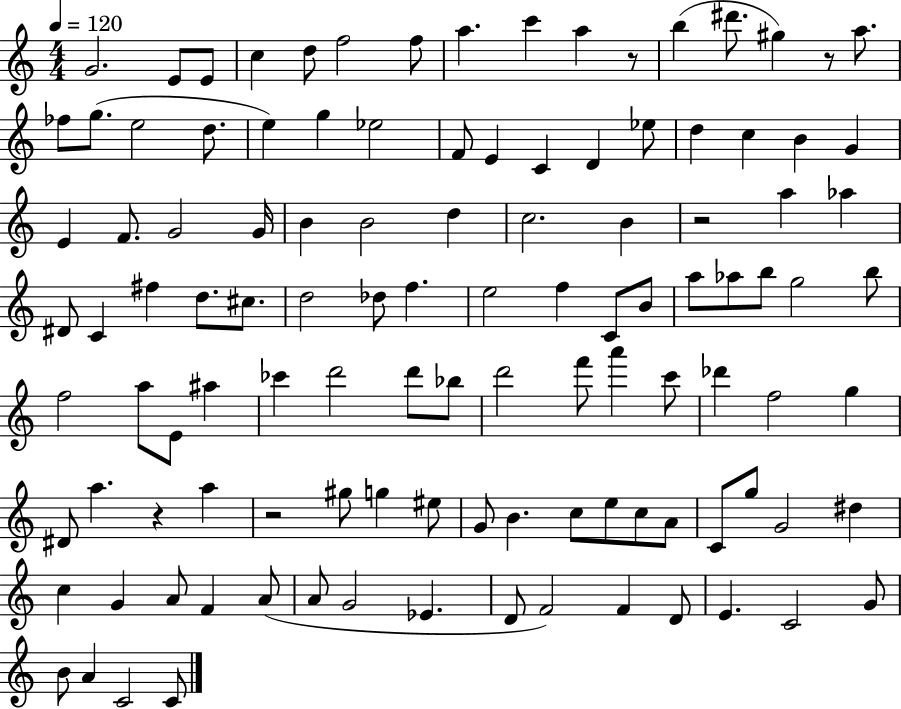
G4/h. E4/e E4/e C5/q D5/e F5/h F5/e A5/q. C6/q A5/q R/e B5/q D#6/e. G#5/q R/e A5/e. Fb5/e G5/e. E5/h D5/e. E5/q G5/q Eb5/h F4/e E4/q C4/q D4/q Eb5/e D5/q C5/q B4/q G4/q E4/q F4/e. G4/h G4/s B4/q B4/h D5/q C5/h. B4/q R/h A5/q Ab5/q D#4/e C4/q F#5/q D5/e. C#5/e. D5/h Db5/e F5/q. E5/h F5/q C4/e B4/e A5/e Ab5/e B5/e G5/h B5/e F5/h A5/e E4/e A#5/q Cb6/q D6/h D6/e Bb5/e D6/h F6/e A6/q C6/e Db6/q F5/h G5/q D#4/e A5/q. R/q A5/q R/h G#5/e G5/q E#5/e G4/e B4/q. C5/e E5/e C5/e A4/e C4/e G5/e G4/h D#5/q C5/q G4/q A4/e F4/q A4/e A4/e G4/h Eb4/q. D4/e F4/h F4/q D4/e E4/q. C4/h G4/e B4/e A4/q C4/h C4/e